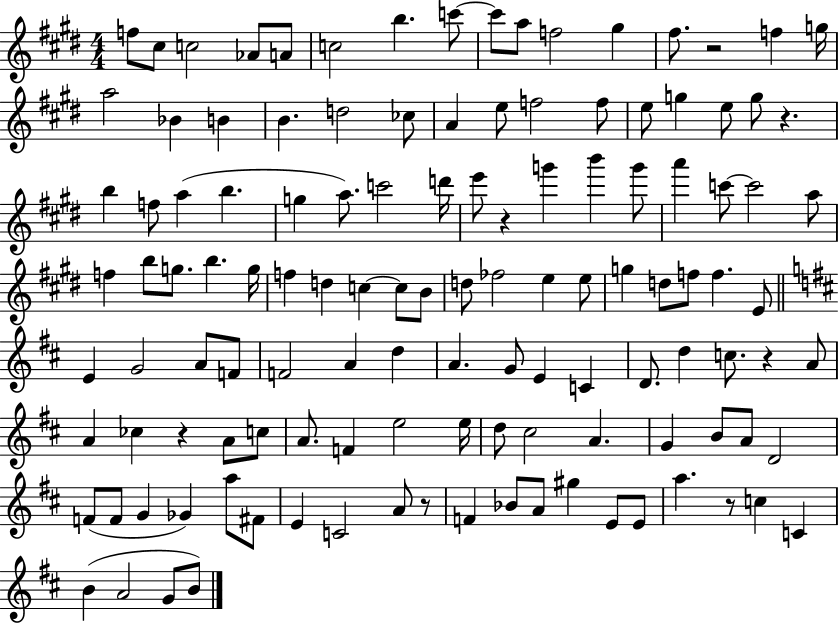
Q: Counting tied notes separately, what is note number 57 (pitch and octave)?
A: Fb5